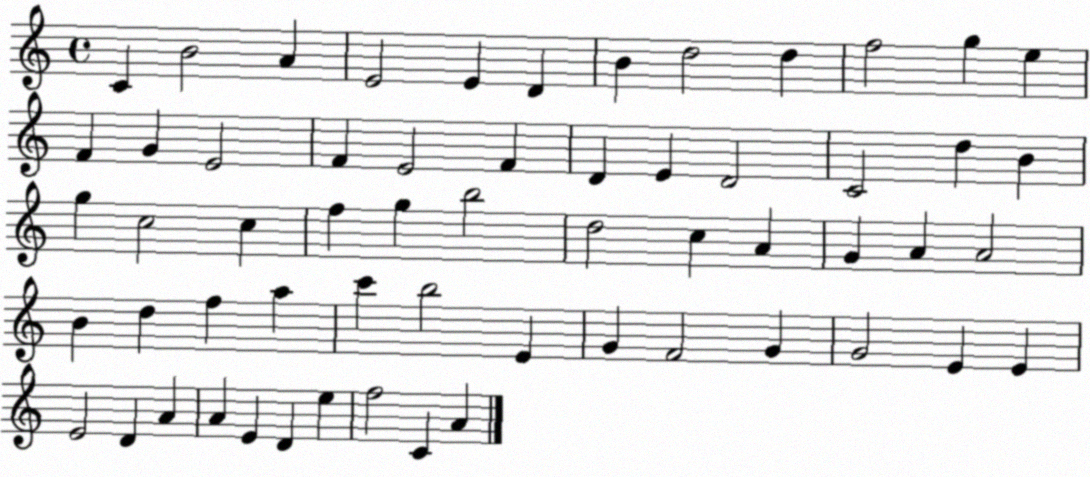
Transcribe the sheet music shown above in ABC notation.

X:1
T:
M:C
L:1/8
K:C
C2 B4 A2 | E4 E2 D2 | B2 d4 d2 | f4 g2 e2 |
F2 G2 E4 | F2 E4 F2 | D2 E2 D4 | C4 d2 B2 |
g2 c4 c2 | f2 g2 b4 | d4 c2 A2 | G2 A2 A4 |
B2 d2 f2 a2 | c'2 b4 E2 | G2 F4 G2 | G4 E2 E2 |
E4 D2 A2 | A2 E2 D2 e2 | f4 C2 A2 |]